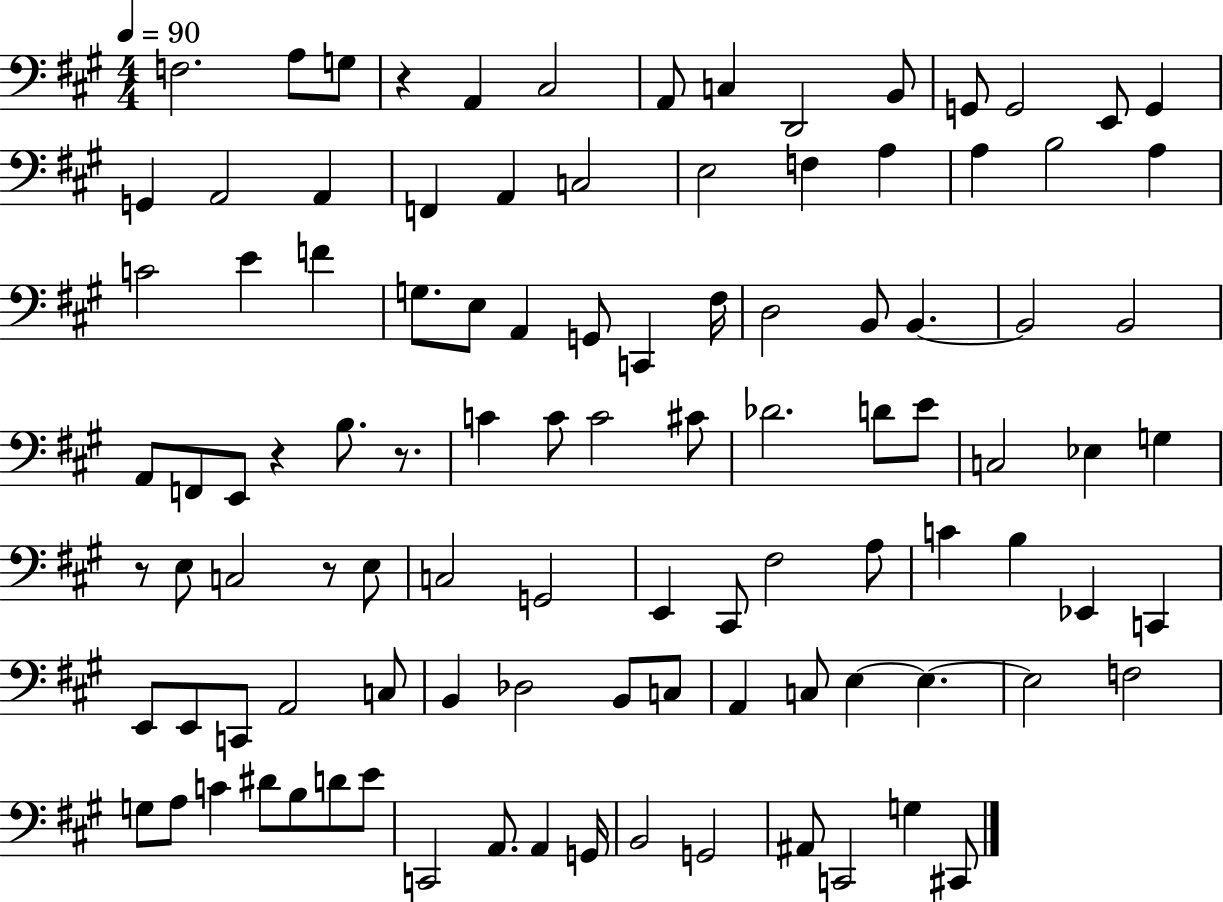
F3/h. A3/e G3/e R/q A2/q C#3/h A2/e C3/q D2/h B2/e G2/e G2/h E2/e G2/q G2/q A2/h A2/q F2/q A2/q C3/h E3/h F3/q A3/q A3/q B3/h A3/q C4/h E4/q F4/q G3/e. E3/e A2/q G2/e C2/q F#3/s D3/h B2/e B2/q. B2/h B2/h A2/e F2/e E2/e R/q B3/e. R/e. C4/q C4/e C4/h C#4/e Db4/h. D4/e E4/e C3/h Eb3/q G3/q R/e E3/e C3/h R/e E3/e C3/h G2/h E2/q C#2/e F#3/h A3/e C4/q B3/q Eb2/q C2/q E2/e E2/e C2/e A2/h C3/e B2/q Db3/h B2/e C3/e A2/q C3/e E3/q E3/q. E3/h F3/h G3/e A3/e C4/q D#4/e B3/e D4/e E4/e C2/h A2/e. A2/q G2/s B2/h G2/h A#2/e C2/h G3/q C#2/e